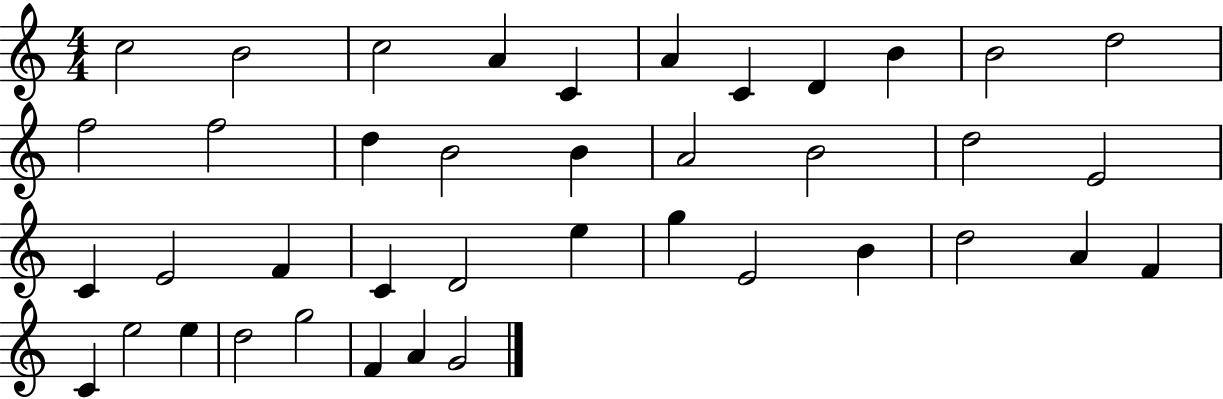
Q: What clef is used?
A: treble